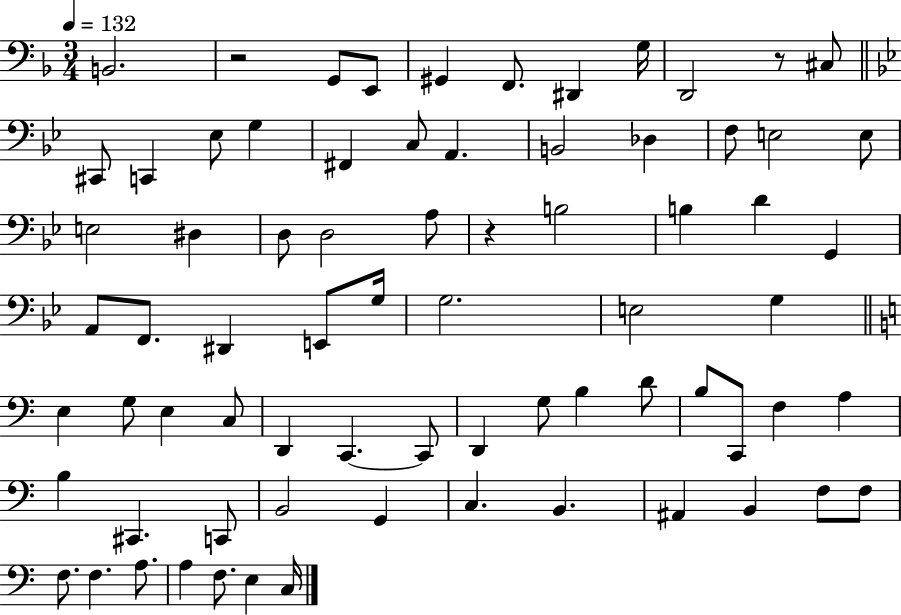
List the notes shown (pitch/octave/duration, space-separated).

B2/h. R/h G2/e E2/e G#2/q F2/e. D#2/q G3/s D2/h R/e C#3/e C#2/e C2/q Eb3/e G3/q F#2/q C3/e A2/q. B2/h Db3/q F3/e E3/h E3/e E3/h D#3/q D3/e D3/h A3/e R/q B3/h B3/q D4/q G2/q A2/e F2/e. D#2/q E2/e G3/s G3/h. E3/h G3/q E3/q G3/e E3/q C3/e D2/q C2/q. C2/e D2/q G3/e B3/q D4/e B3/e C2/e F3/q A3/q B3/q C#2/q. C2/e B2/h G2/q C3/q. B2/q. A#2/q B2/q F3/e F3/e F3/e. F3/q. A3/e. A3/q F3/e. E3/q C3/s